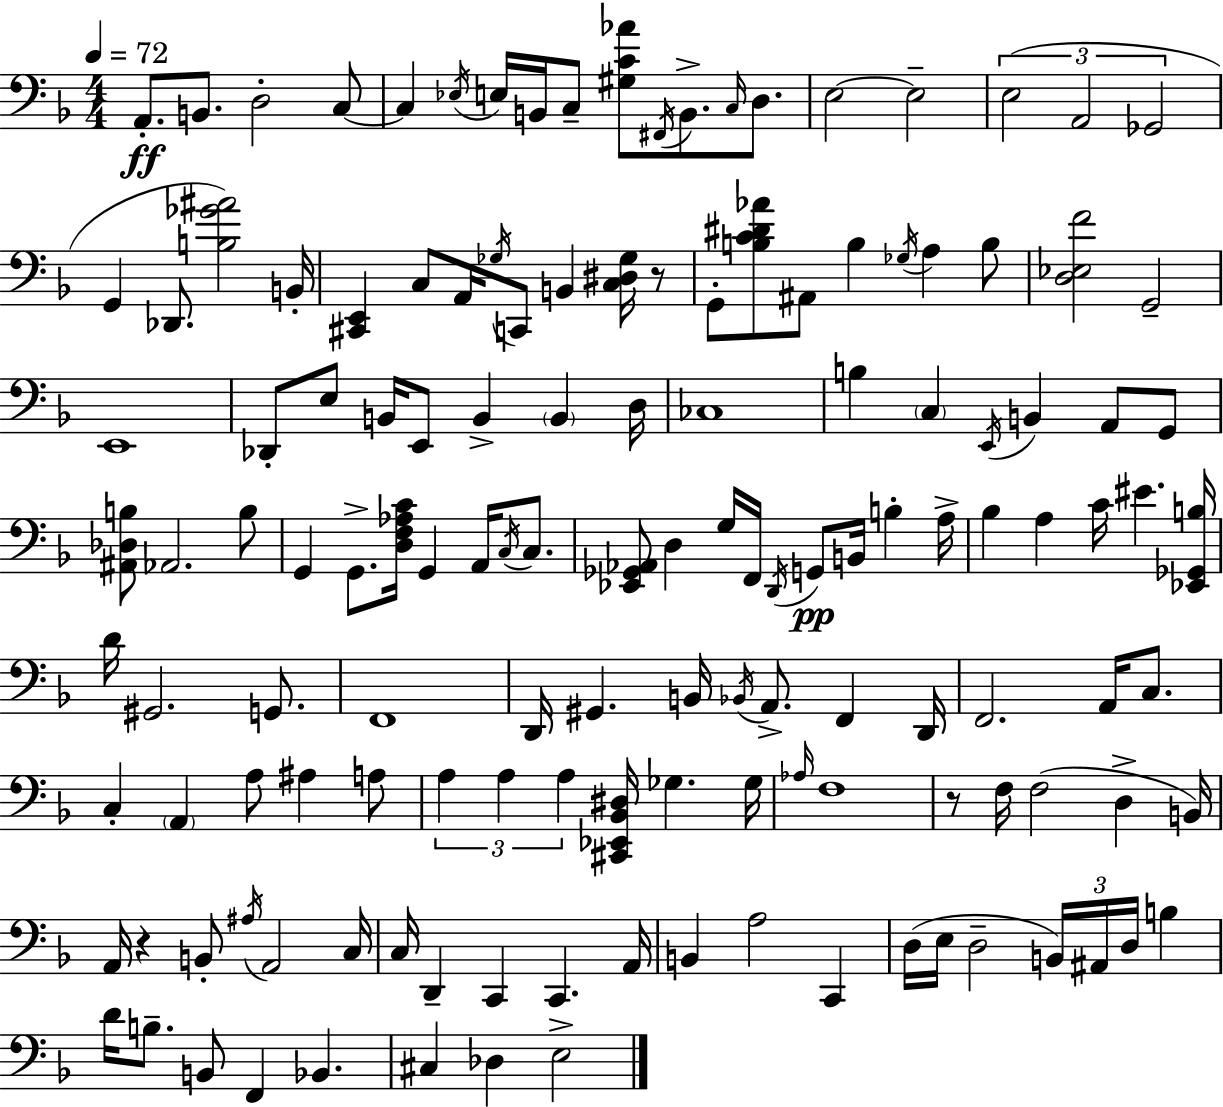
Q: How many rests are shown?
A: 3